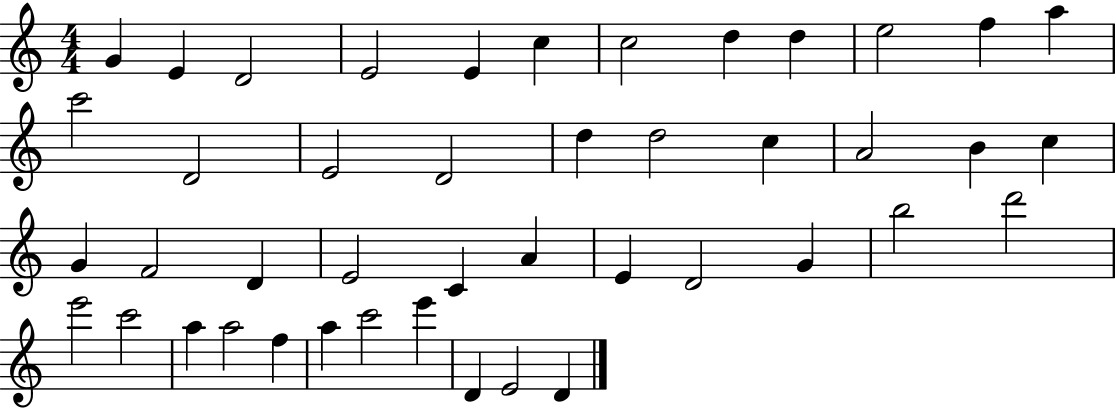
X:1
T:
M:4/4
L:1/8
K:C
G2 E2 D4 | E4 E2 c2 | c4 d2 d2 | e4 f2 a2 |
c'4 D4 | E4 D4 | d2 d4 c2 | A4 B2 c2 |
G2 F4 D2 | E4 C2 A2 | E2 D4 G2 | b4 d'4 |
e'4 c'4 | a2 a4 f2 | a2 c'4 e'2 | D2 E4 D2 |]